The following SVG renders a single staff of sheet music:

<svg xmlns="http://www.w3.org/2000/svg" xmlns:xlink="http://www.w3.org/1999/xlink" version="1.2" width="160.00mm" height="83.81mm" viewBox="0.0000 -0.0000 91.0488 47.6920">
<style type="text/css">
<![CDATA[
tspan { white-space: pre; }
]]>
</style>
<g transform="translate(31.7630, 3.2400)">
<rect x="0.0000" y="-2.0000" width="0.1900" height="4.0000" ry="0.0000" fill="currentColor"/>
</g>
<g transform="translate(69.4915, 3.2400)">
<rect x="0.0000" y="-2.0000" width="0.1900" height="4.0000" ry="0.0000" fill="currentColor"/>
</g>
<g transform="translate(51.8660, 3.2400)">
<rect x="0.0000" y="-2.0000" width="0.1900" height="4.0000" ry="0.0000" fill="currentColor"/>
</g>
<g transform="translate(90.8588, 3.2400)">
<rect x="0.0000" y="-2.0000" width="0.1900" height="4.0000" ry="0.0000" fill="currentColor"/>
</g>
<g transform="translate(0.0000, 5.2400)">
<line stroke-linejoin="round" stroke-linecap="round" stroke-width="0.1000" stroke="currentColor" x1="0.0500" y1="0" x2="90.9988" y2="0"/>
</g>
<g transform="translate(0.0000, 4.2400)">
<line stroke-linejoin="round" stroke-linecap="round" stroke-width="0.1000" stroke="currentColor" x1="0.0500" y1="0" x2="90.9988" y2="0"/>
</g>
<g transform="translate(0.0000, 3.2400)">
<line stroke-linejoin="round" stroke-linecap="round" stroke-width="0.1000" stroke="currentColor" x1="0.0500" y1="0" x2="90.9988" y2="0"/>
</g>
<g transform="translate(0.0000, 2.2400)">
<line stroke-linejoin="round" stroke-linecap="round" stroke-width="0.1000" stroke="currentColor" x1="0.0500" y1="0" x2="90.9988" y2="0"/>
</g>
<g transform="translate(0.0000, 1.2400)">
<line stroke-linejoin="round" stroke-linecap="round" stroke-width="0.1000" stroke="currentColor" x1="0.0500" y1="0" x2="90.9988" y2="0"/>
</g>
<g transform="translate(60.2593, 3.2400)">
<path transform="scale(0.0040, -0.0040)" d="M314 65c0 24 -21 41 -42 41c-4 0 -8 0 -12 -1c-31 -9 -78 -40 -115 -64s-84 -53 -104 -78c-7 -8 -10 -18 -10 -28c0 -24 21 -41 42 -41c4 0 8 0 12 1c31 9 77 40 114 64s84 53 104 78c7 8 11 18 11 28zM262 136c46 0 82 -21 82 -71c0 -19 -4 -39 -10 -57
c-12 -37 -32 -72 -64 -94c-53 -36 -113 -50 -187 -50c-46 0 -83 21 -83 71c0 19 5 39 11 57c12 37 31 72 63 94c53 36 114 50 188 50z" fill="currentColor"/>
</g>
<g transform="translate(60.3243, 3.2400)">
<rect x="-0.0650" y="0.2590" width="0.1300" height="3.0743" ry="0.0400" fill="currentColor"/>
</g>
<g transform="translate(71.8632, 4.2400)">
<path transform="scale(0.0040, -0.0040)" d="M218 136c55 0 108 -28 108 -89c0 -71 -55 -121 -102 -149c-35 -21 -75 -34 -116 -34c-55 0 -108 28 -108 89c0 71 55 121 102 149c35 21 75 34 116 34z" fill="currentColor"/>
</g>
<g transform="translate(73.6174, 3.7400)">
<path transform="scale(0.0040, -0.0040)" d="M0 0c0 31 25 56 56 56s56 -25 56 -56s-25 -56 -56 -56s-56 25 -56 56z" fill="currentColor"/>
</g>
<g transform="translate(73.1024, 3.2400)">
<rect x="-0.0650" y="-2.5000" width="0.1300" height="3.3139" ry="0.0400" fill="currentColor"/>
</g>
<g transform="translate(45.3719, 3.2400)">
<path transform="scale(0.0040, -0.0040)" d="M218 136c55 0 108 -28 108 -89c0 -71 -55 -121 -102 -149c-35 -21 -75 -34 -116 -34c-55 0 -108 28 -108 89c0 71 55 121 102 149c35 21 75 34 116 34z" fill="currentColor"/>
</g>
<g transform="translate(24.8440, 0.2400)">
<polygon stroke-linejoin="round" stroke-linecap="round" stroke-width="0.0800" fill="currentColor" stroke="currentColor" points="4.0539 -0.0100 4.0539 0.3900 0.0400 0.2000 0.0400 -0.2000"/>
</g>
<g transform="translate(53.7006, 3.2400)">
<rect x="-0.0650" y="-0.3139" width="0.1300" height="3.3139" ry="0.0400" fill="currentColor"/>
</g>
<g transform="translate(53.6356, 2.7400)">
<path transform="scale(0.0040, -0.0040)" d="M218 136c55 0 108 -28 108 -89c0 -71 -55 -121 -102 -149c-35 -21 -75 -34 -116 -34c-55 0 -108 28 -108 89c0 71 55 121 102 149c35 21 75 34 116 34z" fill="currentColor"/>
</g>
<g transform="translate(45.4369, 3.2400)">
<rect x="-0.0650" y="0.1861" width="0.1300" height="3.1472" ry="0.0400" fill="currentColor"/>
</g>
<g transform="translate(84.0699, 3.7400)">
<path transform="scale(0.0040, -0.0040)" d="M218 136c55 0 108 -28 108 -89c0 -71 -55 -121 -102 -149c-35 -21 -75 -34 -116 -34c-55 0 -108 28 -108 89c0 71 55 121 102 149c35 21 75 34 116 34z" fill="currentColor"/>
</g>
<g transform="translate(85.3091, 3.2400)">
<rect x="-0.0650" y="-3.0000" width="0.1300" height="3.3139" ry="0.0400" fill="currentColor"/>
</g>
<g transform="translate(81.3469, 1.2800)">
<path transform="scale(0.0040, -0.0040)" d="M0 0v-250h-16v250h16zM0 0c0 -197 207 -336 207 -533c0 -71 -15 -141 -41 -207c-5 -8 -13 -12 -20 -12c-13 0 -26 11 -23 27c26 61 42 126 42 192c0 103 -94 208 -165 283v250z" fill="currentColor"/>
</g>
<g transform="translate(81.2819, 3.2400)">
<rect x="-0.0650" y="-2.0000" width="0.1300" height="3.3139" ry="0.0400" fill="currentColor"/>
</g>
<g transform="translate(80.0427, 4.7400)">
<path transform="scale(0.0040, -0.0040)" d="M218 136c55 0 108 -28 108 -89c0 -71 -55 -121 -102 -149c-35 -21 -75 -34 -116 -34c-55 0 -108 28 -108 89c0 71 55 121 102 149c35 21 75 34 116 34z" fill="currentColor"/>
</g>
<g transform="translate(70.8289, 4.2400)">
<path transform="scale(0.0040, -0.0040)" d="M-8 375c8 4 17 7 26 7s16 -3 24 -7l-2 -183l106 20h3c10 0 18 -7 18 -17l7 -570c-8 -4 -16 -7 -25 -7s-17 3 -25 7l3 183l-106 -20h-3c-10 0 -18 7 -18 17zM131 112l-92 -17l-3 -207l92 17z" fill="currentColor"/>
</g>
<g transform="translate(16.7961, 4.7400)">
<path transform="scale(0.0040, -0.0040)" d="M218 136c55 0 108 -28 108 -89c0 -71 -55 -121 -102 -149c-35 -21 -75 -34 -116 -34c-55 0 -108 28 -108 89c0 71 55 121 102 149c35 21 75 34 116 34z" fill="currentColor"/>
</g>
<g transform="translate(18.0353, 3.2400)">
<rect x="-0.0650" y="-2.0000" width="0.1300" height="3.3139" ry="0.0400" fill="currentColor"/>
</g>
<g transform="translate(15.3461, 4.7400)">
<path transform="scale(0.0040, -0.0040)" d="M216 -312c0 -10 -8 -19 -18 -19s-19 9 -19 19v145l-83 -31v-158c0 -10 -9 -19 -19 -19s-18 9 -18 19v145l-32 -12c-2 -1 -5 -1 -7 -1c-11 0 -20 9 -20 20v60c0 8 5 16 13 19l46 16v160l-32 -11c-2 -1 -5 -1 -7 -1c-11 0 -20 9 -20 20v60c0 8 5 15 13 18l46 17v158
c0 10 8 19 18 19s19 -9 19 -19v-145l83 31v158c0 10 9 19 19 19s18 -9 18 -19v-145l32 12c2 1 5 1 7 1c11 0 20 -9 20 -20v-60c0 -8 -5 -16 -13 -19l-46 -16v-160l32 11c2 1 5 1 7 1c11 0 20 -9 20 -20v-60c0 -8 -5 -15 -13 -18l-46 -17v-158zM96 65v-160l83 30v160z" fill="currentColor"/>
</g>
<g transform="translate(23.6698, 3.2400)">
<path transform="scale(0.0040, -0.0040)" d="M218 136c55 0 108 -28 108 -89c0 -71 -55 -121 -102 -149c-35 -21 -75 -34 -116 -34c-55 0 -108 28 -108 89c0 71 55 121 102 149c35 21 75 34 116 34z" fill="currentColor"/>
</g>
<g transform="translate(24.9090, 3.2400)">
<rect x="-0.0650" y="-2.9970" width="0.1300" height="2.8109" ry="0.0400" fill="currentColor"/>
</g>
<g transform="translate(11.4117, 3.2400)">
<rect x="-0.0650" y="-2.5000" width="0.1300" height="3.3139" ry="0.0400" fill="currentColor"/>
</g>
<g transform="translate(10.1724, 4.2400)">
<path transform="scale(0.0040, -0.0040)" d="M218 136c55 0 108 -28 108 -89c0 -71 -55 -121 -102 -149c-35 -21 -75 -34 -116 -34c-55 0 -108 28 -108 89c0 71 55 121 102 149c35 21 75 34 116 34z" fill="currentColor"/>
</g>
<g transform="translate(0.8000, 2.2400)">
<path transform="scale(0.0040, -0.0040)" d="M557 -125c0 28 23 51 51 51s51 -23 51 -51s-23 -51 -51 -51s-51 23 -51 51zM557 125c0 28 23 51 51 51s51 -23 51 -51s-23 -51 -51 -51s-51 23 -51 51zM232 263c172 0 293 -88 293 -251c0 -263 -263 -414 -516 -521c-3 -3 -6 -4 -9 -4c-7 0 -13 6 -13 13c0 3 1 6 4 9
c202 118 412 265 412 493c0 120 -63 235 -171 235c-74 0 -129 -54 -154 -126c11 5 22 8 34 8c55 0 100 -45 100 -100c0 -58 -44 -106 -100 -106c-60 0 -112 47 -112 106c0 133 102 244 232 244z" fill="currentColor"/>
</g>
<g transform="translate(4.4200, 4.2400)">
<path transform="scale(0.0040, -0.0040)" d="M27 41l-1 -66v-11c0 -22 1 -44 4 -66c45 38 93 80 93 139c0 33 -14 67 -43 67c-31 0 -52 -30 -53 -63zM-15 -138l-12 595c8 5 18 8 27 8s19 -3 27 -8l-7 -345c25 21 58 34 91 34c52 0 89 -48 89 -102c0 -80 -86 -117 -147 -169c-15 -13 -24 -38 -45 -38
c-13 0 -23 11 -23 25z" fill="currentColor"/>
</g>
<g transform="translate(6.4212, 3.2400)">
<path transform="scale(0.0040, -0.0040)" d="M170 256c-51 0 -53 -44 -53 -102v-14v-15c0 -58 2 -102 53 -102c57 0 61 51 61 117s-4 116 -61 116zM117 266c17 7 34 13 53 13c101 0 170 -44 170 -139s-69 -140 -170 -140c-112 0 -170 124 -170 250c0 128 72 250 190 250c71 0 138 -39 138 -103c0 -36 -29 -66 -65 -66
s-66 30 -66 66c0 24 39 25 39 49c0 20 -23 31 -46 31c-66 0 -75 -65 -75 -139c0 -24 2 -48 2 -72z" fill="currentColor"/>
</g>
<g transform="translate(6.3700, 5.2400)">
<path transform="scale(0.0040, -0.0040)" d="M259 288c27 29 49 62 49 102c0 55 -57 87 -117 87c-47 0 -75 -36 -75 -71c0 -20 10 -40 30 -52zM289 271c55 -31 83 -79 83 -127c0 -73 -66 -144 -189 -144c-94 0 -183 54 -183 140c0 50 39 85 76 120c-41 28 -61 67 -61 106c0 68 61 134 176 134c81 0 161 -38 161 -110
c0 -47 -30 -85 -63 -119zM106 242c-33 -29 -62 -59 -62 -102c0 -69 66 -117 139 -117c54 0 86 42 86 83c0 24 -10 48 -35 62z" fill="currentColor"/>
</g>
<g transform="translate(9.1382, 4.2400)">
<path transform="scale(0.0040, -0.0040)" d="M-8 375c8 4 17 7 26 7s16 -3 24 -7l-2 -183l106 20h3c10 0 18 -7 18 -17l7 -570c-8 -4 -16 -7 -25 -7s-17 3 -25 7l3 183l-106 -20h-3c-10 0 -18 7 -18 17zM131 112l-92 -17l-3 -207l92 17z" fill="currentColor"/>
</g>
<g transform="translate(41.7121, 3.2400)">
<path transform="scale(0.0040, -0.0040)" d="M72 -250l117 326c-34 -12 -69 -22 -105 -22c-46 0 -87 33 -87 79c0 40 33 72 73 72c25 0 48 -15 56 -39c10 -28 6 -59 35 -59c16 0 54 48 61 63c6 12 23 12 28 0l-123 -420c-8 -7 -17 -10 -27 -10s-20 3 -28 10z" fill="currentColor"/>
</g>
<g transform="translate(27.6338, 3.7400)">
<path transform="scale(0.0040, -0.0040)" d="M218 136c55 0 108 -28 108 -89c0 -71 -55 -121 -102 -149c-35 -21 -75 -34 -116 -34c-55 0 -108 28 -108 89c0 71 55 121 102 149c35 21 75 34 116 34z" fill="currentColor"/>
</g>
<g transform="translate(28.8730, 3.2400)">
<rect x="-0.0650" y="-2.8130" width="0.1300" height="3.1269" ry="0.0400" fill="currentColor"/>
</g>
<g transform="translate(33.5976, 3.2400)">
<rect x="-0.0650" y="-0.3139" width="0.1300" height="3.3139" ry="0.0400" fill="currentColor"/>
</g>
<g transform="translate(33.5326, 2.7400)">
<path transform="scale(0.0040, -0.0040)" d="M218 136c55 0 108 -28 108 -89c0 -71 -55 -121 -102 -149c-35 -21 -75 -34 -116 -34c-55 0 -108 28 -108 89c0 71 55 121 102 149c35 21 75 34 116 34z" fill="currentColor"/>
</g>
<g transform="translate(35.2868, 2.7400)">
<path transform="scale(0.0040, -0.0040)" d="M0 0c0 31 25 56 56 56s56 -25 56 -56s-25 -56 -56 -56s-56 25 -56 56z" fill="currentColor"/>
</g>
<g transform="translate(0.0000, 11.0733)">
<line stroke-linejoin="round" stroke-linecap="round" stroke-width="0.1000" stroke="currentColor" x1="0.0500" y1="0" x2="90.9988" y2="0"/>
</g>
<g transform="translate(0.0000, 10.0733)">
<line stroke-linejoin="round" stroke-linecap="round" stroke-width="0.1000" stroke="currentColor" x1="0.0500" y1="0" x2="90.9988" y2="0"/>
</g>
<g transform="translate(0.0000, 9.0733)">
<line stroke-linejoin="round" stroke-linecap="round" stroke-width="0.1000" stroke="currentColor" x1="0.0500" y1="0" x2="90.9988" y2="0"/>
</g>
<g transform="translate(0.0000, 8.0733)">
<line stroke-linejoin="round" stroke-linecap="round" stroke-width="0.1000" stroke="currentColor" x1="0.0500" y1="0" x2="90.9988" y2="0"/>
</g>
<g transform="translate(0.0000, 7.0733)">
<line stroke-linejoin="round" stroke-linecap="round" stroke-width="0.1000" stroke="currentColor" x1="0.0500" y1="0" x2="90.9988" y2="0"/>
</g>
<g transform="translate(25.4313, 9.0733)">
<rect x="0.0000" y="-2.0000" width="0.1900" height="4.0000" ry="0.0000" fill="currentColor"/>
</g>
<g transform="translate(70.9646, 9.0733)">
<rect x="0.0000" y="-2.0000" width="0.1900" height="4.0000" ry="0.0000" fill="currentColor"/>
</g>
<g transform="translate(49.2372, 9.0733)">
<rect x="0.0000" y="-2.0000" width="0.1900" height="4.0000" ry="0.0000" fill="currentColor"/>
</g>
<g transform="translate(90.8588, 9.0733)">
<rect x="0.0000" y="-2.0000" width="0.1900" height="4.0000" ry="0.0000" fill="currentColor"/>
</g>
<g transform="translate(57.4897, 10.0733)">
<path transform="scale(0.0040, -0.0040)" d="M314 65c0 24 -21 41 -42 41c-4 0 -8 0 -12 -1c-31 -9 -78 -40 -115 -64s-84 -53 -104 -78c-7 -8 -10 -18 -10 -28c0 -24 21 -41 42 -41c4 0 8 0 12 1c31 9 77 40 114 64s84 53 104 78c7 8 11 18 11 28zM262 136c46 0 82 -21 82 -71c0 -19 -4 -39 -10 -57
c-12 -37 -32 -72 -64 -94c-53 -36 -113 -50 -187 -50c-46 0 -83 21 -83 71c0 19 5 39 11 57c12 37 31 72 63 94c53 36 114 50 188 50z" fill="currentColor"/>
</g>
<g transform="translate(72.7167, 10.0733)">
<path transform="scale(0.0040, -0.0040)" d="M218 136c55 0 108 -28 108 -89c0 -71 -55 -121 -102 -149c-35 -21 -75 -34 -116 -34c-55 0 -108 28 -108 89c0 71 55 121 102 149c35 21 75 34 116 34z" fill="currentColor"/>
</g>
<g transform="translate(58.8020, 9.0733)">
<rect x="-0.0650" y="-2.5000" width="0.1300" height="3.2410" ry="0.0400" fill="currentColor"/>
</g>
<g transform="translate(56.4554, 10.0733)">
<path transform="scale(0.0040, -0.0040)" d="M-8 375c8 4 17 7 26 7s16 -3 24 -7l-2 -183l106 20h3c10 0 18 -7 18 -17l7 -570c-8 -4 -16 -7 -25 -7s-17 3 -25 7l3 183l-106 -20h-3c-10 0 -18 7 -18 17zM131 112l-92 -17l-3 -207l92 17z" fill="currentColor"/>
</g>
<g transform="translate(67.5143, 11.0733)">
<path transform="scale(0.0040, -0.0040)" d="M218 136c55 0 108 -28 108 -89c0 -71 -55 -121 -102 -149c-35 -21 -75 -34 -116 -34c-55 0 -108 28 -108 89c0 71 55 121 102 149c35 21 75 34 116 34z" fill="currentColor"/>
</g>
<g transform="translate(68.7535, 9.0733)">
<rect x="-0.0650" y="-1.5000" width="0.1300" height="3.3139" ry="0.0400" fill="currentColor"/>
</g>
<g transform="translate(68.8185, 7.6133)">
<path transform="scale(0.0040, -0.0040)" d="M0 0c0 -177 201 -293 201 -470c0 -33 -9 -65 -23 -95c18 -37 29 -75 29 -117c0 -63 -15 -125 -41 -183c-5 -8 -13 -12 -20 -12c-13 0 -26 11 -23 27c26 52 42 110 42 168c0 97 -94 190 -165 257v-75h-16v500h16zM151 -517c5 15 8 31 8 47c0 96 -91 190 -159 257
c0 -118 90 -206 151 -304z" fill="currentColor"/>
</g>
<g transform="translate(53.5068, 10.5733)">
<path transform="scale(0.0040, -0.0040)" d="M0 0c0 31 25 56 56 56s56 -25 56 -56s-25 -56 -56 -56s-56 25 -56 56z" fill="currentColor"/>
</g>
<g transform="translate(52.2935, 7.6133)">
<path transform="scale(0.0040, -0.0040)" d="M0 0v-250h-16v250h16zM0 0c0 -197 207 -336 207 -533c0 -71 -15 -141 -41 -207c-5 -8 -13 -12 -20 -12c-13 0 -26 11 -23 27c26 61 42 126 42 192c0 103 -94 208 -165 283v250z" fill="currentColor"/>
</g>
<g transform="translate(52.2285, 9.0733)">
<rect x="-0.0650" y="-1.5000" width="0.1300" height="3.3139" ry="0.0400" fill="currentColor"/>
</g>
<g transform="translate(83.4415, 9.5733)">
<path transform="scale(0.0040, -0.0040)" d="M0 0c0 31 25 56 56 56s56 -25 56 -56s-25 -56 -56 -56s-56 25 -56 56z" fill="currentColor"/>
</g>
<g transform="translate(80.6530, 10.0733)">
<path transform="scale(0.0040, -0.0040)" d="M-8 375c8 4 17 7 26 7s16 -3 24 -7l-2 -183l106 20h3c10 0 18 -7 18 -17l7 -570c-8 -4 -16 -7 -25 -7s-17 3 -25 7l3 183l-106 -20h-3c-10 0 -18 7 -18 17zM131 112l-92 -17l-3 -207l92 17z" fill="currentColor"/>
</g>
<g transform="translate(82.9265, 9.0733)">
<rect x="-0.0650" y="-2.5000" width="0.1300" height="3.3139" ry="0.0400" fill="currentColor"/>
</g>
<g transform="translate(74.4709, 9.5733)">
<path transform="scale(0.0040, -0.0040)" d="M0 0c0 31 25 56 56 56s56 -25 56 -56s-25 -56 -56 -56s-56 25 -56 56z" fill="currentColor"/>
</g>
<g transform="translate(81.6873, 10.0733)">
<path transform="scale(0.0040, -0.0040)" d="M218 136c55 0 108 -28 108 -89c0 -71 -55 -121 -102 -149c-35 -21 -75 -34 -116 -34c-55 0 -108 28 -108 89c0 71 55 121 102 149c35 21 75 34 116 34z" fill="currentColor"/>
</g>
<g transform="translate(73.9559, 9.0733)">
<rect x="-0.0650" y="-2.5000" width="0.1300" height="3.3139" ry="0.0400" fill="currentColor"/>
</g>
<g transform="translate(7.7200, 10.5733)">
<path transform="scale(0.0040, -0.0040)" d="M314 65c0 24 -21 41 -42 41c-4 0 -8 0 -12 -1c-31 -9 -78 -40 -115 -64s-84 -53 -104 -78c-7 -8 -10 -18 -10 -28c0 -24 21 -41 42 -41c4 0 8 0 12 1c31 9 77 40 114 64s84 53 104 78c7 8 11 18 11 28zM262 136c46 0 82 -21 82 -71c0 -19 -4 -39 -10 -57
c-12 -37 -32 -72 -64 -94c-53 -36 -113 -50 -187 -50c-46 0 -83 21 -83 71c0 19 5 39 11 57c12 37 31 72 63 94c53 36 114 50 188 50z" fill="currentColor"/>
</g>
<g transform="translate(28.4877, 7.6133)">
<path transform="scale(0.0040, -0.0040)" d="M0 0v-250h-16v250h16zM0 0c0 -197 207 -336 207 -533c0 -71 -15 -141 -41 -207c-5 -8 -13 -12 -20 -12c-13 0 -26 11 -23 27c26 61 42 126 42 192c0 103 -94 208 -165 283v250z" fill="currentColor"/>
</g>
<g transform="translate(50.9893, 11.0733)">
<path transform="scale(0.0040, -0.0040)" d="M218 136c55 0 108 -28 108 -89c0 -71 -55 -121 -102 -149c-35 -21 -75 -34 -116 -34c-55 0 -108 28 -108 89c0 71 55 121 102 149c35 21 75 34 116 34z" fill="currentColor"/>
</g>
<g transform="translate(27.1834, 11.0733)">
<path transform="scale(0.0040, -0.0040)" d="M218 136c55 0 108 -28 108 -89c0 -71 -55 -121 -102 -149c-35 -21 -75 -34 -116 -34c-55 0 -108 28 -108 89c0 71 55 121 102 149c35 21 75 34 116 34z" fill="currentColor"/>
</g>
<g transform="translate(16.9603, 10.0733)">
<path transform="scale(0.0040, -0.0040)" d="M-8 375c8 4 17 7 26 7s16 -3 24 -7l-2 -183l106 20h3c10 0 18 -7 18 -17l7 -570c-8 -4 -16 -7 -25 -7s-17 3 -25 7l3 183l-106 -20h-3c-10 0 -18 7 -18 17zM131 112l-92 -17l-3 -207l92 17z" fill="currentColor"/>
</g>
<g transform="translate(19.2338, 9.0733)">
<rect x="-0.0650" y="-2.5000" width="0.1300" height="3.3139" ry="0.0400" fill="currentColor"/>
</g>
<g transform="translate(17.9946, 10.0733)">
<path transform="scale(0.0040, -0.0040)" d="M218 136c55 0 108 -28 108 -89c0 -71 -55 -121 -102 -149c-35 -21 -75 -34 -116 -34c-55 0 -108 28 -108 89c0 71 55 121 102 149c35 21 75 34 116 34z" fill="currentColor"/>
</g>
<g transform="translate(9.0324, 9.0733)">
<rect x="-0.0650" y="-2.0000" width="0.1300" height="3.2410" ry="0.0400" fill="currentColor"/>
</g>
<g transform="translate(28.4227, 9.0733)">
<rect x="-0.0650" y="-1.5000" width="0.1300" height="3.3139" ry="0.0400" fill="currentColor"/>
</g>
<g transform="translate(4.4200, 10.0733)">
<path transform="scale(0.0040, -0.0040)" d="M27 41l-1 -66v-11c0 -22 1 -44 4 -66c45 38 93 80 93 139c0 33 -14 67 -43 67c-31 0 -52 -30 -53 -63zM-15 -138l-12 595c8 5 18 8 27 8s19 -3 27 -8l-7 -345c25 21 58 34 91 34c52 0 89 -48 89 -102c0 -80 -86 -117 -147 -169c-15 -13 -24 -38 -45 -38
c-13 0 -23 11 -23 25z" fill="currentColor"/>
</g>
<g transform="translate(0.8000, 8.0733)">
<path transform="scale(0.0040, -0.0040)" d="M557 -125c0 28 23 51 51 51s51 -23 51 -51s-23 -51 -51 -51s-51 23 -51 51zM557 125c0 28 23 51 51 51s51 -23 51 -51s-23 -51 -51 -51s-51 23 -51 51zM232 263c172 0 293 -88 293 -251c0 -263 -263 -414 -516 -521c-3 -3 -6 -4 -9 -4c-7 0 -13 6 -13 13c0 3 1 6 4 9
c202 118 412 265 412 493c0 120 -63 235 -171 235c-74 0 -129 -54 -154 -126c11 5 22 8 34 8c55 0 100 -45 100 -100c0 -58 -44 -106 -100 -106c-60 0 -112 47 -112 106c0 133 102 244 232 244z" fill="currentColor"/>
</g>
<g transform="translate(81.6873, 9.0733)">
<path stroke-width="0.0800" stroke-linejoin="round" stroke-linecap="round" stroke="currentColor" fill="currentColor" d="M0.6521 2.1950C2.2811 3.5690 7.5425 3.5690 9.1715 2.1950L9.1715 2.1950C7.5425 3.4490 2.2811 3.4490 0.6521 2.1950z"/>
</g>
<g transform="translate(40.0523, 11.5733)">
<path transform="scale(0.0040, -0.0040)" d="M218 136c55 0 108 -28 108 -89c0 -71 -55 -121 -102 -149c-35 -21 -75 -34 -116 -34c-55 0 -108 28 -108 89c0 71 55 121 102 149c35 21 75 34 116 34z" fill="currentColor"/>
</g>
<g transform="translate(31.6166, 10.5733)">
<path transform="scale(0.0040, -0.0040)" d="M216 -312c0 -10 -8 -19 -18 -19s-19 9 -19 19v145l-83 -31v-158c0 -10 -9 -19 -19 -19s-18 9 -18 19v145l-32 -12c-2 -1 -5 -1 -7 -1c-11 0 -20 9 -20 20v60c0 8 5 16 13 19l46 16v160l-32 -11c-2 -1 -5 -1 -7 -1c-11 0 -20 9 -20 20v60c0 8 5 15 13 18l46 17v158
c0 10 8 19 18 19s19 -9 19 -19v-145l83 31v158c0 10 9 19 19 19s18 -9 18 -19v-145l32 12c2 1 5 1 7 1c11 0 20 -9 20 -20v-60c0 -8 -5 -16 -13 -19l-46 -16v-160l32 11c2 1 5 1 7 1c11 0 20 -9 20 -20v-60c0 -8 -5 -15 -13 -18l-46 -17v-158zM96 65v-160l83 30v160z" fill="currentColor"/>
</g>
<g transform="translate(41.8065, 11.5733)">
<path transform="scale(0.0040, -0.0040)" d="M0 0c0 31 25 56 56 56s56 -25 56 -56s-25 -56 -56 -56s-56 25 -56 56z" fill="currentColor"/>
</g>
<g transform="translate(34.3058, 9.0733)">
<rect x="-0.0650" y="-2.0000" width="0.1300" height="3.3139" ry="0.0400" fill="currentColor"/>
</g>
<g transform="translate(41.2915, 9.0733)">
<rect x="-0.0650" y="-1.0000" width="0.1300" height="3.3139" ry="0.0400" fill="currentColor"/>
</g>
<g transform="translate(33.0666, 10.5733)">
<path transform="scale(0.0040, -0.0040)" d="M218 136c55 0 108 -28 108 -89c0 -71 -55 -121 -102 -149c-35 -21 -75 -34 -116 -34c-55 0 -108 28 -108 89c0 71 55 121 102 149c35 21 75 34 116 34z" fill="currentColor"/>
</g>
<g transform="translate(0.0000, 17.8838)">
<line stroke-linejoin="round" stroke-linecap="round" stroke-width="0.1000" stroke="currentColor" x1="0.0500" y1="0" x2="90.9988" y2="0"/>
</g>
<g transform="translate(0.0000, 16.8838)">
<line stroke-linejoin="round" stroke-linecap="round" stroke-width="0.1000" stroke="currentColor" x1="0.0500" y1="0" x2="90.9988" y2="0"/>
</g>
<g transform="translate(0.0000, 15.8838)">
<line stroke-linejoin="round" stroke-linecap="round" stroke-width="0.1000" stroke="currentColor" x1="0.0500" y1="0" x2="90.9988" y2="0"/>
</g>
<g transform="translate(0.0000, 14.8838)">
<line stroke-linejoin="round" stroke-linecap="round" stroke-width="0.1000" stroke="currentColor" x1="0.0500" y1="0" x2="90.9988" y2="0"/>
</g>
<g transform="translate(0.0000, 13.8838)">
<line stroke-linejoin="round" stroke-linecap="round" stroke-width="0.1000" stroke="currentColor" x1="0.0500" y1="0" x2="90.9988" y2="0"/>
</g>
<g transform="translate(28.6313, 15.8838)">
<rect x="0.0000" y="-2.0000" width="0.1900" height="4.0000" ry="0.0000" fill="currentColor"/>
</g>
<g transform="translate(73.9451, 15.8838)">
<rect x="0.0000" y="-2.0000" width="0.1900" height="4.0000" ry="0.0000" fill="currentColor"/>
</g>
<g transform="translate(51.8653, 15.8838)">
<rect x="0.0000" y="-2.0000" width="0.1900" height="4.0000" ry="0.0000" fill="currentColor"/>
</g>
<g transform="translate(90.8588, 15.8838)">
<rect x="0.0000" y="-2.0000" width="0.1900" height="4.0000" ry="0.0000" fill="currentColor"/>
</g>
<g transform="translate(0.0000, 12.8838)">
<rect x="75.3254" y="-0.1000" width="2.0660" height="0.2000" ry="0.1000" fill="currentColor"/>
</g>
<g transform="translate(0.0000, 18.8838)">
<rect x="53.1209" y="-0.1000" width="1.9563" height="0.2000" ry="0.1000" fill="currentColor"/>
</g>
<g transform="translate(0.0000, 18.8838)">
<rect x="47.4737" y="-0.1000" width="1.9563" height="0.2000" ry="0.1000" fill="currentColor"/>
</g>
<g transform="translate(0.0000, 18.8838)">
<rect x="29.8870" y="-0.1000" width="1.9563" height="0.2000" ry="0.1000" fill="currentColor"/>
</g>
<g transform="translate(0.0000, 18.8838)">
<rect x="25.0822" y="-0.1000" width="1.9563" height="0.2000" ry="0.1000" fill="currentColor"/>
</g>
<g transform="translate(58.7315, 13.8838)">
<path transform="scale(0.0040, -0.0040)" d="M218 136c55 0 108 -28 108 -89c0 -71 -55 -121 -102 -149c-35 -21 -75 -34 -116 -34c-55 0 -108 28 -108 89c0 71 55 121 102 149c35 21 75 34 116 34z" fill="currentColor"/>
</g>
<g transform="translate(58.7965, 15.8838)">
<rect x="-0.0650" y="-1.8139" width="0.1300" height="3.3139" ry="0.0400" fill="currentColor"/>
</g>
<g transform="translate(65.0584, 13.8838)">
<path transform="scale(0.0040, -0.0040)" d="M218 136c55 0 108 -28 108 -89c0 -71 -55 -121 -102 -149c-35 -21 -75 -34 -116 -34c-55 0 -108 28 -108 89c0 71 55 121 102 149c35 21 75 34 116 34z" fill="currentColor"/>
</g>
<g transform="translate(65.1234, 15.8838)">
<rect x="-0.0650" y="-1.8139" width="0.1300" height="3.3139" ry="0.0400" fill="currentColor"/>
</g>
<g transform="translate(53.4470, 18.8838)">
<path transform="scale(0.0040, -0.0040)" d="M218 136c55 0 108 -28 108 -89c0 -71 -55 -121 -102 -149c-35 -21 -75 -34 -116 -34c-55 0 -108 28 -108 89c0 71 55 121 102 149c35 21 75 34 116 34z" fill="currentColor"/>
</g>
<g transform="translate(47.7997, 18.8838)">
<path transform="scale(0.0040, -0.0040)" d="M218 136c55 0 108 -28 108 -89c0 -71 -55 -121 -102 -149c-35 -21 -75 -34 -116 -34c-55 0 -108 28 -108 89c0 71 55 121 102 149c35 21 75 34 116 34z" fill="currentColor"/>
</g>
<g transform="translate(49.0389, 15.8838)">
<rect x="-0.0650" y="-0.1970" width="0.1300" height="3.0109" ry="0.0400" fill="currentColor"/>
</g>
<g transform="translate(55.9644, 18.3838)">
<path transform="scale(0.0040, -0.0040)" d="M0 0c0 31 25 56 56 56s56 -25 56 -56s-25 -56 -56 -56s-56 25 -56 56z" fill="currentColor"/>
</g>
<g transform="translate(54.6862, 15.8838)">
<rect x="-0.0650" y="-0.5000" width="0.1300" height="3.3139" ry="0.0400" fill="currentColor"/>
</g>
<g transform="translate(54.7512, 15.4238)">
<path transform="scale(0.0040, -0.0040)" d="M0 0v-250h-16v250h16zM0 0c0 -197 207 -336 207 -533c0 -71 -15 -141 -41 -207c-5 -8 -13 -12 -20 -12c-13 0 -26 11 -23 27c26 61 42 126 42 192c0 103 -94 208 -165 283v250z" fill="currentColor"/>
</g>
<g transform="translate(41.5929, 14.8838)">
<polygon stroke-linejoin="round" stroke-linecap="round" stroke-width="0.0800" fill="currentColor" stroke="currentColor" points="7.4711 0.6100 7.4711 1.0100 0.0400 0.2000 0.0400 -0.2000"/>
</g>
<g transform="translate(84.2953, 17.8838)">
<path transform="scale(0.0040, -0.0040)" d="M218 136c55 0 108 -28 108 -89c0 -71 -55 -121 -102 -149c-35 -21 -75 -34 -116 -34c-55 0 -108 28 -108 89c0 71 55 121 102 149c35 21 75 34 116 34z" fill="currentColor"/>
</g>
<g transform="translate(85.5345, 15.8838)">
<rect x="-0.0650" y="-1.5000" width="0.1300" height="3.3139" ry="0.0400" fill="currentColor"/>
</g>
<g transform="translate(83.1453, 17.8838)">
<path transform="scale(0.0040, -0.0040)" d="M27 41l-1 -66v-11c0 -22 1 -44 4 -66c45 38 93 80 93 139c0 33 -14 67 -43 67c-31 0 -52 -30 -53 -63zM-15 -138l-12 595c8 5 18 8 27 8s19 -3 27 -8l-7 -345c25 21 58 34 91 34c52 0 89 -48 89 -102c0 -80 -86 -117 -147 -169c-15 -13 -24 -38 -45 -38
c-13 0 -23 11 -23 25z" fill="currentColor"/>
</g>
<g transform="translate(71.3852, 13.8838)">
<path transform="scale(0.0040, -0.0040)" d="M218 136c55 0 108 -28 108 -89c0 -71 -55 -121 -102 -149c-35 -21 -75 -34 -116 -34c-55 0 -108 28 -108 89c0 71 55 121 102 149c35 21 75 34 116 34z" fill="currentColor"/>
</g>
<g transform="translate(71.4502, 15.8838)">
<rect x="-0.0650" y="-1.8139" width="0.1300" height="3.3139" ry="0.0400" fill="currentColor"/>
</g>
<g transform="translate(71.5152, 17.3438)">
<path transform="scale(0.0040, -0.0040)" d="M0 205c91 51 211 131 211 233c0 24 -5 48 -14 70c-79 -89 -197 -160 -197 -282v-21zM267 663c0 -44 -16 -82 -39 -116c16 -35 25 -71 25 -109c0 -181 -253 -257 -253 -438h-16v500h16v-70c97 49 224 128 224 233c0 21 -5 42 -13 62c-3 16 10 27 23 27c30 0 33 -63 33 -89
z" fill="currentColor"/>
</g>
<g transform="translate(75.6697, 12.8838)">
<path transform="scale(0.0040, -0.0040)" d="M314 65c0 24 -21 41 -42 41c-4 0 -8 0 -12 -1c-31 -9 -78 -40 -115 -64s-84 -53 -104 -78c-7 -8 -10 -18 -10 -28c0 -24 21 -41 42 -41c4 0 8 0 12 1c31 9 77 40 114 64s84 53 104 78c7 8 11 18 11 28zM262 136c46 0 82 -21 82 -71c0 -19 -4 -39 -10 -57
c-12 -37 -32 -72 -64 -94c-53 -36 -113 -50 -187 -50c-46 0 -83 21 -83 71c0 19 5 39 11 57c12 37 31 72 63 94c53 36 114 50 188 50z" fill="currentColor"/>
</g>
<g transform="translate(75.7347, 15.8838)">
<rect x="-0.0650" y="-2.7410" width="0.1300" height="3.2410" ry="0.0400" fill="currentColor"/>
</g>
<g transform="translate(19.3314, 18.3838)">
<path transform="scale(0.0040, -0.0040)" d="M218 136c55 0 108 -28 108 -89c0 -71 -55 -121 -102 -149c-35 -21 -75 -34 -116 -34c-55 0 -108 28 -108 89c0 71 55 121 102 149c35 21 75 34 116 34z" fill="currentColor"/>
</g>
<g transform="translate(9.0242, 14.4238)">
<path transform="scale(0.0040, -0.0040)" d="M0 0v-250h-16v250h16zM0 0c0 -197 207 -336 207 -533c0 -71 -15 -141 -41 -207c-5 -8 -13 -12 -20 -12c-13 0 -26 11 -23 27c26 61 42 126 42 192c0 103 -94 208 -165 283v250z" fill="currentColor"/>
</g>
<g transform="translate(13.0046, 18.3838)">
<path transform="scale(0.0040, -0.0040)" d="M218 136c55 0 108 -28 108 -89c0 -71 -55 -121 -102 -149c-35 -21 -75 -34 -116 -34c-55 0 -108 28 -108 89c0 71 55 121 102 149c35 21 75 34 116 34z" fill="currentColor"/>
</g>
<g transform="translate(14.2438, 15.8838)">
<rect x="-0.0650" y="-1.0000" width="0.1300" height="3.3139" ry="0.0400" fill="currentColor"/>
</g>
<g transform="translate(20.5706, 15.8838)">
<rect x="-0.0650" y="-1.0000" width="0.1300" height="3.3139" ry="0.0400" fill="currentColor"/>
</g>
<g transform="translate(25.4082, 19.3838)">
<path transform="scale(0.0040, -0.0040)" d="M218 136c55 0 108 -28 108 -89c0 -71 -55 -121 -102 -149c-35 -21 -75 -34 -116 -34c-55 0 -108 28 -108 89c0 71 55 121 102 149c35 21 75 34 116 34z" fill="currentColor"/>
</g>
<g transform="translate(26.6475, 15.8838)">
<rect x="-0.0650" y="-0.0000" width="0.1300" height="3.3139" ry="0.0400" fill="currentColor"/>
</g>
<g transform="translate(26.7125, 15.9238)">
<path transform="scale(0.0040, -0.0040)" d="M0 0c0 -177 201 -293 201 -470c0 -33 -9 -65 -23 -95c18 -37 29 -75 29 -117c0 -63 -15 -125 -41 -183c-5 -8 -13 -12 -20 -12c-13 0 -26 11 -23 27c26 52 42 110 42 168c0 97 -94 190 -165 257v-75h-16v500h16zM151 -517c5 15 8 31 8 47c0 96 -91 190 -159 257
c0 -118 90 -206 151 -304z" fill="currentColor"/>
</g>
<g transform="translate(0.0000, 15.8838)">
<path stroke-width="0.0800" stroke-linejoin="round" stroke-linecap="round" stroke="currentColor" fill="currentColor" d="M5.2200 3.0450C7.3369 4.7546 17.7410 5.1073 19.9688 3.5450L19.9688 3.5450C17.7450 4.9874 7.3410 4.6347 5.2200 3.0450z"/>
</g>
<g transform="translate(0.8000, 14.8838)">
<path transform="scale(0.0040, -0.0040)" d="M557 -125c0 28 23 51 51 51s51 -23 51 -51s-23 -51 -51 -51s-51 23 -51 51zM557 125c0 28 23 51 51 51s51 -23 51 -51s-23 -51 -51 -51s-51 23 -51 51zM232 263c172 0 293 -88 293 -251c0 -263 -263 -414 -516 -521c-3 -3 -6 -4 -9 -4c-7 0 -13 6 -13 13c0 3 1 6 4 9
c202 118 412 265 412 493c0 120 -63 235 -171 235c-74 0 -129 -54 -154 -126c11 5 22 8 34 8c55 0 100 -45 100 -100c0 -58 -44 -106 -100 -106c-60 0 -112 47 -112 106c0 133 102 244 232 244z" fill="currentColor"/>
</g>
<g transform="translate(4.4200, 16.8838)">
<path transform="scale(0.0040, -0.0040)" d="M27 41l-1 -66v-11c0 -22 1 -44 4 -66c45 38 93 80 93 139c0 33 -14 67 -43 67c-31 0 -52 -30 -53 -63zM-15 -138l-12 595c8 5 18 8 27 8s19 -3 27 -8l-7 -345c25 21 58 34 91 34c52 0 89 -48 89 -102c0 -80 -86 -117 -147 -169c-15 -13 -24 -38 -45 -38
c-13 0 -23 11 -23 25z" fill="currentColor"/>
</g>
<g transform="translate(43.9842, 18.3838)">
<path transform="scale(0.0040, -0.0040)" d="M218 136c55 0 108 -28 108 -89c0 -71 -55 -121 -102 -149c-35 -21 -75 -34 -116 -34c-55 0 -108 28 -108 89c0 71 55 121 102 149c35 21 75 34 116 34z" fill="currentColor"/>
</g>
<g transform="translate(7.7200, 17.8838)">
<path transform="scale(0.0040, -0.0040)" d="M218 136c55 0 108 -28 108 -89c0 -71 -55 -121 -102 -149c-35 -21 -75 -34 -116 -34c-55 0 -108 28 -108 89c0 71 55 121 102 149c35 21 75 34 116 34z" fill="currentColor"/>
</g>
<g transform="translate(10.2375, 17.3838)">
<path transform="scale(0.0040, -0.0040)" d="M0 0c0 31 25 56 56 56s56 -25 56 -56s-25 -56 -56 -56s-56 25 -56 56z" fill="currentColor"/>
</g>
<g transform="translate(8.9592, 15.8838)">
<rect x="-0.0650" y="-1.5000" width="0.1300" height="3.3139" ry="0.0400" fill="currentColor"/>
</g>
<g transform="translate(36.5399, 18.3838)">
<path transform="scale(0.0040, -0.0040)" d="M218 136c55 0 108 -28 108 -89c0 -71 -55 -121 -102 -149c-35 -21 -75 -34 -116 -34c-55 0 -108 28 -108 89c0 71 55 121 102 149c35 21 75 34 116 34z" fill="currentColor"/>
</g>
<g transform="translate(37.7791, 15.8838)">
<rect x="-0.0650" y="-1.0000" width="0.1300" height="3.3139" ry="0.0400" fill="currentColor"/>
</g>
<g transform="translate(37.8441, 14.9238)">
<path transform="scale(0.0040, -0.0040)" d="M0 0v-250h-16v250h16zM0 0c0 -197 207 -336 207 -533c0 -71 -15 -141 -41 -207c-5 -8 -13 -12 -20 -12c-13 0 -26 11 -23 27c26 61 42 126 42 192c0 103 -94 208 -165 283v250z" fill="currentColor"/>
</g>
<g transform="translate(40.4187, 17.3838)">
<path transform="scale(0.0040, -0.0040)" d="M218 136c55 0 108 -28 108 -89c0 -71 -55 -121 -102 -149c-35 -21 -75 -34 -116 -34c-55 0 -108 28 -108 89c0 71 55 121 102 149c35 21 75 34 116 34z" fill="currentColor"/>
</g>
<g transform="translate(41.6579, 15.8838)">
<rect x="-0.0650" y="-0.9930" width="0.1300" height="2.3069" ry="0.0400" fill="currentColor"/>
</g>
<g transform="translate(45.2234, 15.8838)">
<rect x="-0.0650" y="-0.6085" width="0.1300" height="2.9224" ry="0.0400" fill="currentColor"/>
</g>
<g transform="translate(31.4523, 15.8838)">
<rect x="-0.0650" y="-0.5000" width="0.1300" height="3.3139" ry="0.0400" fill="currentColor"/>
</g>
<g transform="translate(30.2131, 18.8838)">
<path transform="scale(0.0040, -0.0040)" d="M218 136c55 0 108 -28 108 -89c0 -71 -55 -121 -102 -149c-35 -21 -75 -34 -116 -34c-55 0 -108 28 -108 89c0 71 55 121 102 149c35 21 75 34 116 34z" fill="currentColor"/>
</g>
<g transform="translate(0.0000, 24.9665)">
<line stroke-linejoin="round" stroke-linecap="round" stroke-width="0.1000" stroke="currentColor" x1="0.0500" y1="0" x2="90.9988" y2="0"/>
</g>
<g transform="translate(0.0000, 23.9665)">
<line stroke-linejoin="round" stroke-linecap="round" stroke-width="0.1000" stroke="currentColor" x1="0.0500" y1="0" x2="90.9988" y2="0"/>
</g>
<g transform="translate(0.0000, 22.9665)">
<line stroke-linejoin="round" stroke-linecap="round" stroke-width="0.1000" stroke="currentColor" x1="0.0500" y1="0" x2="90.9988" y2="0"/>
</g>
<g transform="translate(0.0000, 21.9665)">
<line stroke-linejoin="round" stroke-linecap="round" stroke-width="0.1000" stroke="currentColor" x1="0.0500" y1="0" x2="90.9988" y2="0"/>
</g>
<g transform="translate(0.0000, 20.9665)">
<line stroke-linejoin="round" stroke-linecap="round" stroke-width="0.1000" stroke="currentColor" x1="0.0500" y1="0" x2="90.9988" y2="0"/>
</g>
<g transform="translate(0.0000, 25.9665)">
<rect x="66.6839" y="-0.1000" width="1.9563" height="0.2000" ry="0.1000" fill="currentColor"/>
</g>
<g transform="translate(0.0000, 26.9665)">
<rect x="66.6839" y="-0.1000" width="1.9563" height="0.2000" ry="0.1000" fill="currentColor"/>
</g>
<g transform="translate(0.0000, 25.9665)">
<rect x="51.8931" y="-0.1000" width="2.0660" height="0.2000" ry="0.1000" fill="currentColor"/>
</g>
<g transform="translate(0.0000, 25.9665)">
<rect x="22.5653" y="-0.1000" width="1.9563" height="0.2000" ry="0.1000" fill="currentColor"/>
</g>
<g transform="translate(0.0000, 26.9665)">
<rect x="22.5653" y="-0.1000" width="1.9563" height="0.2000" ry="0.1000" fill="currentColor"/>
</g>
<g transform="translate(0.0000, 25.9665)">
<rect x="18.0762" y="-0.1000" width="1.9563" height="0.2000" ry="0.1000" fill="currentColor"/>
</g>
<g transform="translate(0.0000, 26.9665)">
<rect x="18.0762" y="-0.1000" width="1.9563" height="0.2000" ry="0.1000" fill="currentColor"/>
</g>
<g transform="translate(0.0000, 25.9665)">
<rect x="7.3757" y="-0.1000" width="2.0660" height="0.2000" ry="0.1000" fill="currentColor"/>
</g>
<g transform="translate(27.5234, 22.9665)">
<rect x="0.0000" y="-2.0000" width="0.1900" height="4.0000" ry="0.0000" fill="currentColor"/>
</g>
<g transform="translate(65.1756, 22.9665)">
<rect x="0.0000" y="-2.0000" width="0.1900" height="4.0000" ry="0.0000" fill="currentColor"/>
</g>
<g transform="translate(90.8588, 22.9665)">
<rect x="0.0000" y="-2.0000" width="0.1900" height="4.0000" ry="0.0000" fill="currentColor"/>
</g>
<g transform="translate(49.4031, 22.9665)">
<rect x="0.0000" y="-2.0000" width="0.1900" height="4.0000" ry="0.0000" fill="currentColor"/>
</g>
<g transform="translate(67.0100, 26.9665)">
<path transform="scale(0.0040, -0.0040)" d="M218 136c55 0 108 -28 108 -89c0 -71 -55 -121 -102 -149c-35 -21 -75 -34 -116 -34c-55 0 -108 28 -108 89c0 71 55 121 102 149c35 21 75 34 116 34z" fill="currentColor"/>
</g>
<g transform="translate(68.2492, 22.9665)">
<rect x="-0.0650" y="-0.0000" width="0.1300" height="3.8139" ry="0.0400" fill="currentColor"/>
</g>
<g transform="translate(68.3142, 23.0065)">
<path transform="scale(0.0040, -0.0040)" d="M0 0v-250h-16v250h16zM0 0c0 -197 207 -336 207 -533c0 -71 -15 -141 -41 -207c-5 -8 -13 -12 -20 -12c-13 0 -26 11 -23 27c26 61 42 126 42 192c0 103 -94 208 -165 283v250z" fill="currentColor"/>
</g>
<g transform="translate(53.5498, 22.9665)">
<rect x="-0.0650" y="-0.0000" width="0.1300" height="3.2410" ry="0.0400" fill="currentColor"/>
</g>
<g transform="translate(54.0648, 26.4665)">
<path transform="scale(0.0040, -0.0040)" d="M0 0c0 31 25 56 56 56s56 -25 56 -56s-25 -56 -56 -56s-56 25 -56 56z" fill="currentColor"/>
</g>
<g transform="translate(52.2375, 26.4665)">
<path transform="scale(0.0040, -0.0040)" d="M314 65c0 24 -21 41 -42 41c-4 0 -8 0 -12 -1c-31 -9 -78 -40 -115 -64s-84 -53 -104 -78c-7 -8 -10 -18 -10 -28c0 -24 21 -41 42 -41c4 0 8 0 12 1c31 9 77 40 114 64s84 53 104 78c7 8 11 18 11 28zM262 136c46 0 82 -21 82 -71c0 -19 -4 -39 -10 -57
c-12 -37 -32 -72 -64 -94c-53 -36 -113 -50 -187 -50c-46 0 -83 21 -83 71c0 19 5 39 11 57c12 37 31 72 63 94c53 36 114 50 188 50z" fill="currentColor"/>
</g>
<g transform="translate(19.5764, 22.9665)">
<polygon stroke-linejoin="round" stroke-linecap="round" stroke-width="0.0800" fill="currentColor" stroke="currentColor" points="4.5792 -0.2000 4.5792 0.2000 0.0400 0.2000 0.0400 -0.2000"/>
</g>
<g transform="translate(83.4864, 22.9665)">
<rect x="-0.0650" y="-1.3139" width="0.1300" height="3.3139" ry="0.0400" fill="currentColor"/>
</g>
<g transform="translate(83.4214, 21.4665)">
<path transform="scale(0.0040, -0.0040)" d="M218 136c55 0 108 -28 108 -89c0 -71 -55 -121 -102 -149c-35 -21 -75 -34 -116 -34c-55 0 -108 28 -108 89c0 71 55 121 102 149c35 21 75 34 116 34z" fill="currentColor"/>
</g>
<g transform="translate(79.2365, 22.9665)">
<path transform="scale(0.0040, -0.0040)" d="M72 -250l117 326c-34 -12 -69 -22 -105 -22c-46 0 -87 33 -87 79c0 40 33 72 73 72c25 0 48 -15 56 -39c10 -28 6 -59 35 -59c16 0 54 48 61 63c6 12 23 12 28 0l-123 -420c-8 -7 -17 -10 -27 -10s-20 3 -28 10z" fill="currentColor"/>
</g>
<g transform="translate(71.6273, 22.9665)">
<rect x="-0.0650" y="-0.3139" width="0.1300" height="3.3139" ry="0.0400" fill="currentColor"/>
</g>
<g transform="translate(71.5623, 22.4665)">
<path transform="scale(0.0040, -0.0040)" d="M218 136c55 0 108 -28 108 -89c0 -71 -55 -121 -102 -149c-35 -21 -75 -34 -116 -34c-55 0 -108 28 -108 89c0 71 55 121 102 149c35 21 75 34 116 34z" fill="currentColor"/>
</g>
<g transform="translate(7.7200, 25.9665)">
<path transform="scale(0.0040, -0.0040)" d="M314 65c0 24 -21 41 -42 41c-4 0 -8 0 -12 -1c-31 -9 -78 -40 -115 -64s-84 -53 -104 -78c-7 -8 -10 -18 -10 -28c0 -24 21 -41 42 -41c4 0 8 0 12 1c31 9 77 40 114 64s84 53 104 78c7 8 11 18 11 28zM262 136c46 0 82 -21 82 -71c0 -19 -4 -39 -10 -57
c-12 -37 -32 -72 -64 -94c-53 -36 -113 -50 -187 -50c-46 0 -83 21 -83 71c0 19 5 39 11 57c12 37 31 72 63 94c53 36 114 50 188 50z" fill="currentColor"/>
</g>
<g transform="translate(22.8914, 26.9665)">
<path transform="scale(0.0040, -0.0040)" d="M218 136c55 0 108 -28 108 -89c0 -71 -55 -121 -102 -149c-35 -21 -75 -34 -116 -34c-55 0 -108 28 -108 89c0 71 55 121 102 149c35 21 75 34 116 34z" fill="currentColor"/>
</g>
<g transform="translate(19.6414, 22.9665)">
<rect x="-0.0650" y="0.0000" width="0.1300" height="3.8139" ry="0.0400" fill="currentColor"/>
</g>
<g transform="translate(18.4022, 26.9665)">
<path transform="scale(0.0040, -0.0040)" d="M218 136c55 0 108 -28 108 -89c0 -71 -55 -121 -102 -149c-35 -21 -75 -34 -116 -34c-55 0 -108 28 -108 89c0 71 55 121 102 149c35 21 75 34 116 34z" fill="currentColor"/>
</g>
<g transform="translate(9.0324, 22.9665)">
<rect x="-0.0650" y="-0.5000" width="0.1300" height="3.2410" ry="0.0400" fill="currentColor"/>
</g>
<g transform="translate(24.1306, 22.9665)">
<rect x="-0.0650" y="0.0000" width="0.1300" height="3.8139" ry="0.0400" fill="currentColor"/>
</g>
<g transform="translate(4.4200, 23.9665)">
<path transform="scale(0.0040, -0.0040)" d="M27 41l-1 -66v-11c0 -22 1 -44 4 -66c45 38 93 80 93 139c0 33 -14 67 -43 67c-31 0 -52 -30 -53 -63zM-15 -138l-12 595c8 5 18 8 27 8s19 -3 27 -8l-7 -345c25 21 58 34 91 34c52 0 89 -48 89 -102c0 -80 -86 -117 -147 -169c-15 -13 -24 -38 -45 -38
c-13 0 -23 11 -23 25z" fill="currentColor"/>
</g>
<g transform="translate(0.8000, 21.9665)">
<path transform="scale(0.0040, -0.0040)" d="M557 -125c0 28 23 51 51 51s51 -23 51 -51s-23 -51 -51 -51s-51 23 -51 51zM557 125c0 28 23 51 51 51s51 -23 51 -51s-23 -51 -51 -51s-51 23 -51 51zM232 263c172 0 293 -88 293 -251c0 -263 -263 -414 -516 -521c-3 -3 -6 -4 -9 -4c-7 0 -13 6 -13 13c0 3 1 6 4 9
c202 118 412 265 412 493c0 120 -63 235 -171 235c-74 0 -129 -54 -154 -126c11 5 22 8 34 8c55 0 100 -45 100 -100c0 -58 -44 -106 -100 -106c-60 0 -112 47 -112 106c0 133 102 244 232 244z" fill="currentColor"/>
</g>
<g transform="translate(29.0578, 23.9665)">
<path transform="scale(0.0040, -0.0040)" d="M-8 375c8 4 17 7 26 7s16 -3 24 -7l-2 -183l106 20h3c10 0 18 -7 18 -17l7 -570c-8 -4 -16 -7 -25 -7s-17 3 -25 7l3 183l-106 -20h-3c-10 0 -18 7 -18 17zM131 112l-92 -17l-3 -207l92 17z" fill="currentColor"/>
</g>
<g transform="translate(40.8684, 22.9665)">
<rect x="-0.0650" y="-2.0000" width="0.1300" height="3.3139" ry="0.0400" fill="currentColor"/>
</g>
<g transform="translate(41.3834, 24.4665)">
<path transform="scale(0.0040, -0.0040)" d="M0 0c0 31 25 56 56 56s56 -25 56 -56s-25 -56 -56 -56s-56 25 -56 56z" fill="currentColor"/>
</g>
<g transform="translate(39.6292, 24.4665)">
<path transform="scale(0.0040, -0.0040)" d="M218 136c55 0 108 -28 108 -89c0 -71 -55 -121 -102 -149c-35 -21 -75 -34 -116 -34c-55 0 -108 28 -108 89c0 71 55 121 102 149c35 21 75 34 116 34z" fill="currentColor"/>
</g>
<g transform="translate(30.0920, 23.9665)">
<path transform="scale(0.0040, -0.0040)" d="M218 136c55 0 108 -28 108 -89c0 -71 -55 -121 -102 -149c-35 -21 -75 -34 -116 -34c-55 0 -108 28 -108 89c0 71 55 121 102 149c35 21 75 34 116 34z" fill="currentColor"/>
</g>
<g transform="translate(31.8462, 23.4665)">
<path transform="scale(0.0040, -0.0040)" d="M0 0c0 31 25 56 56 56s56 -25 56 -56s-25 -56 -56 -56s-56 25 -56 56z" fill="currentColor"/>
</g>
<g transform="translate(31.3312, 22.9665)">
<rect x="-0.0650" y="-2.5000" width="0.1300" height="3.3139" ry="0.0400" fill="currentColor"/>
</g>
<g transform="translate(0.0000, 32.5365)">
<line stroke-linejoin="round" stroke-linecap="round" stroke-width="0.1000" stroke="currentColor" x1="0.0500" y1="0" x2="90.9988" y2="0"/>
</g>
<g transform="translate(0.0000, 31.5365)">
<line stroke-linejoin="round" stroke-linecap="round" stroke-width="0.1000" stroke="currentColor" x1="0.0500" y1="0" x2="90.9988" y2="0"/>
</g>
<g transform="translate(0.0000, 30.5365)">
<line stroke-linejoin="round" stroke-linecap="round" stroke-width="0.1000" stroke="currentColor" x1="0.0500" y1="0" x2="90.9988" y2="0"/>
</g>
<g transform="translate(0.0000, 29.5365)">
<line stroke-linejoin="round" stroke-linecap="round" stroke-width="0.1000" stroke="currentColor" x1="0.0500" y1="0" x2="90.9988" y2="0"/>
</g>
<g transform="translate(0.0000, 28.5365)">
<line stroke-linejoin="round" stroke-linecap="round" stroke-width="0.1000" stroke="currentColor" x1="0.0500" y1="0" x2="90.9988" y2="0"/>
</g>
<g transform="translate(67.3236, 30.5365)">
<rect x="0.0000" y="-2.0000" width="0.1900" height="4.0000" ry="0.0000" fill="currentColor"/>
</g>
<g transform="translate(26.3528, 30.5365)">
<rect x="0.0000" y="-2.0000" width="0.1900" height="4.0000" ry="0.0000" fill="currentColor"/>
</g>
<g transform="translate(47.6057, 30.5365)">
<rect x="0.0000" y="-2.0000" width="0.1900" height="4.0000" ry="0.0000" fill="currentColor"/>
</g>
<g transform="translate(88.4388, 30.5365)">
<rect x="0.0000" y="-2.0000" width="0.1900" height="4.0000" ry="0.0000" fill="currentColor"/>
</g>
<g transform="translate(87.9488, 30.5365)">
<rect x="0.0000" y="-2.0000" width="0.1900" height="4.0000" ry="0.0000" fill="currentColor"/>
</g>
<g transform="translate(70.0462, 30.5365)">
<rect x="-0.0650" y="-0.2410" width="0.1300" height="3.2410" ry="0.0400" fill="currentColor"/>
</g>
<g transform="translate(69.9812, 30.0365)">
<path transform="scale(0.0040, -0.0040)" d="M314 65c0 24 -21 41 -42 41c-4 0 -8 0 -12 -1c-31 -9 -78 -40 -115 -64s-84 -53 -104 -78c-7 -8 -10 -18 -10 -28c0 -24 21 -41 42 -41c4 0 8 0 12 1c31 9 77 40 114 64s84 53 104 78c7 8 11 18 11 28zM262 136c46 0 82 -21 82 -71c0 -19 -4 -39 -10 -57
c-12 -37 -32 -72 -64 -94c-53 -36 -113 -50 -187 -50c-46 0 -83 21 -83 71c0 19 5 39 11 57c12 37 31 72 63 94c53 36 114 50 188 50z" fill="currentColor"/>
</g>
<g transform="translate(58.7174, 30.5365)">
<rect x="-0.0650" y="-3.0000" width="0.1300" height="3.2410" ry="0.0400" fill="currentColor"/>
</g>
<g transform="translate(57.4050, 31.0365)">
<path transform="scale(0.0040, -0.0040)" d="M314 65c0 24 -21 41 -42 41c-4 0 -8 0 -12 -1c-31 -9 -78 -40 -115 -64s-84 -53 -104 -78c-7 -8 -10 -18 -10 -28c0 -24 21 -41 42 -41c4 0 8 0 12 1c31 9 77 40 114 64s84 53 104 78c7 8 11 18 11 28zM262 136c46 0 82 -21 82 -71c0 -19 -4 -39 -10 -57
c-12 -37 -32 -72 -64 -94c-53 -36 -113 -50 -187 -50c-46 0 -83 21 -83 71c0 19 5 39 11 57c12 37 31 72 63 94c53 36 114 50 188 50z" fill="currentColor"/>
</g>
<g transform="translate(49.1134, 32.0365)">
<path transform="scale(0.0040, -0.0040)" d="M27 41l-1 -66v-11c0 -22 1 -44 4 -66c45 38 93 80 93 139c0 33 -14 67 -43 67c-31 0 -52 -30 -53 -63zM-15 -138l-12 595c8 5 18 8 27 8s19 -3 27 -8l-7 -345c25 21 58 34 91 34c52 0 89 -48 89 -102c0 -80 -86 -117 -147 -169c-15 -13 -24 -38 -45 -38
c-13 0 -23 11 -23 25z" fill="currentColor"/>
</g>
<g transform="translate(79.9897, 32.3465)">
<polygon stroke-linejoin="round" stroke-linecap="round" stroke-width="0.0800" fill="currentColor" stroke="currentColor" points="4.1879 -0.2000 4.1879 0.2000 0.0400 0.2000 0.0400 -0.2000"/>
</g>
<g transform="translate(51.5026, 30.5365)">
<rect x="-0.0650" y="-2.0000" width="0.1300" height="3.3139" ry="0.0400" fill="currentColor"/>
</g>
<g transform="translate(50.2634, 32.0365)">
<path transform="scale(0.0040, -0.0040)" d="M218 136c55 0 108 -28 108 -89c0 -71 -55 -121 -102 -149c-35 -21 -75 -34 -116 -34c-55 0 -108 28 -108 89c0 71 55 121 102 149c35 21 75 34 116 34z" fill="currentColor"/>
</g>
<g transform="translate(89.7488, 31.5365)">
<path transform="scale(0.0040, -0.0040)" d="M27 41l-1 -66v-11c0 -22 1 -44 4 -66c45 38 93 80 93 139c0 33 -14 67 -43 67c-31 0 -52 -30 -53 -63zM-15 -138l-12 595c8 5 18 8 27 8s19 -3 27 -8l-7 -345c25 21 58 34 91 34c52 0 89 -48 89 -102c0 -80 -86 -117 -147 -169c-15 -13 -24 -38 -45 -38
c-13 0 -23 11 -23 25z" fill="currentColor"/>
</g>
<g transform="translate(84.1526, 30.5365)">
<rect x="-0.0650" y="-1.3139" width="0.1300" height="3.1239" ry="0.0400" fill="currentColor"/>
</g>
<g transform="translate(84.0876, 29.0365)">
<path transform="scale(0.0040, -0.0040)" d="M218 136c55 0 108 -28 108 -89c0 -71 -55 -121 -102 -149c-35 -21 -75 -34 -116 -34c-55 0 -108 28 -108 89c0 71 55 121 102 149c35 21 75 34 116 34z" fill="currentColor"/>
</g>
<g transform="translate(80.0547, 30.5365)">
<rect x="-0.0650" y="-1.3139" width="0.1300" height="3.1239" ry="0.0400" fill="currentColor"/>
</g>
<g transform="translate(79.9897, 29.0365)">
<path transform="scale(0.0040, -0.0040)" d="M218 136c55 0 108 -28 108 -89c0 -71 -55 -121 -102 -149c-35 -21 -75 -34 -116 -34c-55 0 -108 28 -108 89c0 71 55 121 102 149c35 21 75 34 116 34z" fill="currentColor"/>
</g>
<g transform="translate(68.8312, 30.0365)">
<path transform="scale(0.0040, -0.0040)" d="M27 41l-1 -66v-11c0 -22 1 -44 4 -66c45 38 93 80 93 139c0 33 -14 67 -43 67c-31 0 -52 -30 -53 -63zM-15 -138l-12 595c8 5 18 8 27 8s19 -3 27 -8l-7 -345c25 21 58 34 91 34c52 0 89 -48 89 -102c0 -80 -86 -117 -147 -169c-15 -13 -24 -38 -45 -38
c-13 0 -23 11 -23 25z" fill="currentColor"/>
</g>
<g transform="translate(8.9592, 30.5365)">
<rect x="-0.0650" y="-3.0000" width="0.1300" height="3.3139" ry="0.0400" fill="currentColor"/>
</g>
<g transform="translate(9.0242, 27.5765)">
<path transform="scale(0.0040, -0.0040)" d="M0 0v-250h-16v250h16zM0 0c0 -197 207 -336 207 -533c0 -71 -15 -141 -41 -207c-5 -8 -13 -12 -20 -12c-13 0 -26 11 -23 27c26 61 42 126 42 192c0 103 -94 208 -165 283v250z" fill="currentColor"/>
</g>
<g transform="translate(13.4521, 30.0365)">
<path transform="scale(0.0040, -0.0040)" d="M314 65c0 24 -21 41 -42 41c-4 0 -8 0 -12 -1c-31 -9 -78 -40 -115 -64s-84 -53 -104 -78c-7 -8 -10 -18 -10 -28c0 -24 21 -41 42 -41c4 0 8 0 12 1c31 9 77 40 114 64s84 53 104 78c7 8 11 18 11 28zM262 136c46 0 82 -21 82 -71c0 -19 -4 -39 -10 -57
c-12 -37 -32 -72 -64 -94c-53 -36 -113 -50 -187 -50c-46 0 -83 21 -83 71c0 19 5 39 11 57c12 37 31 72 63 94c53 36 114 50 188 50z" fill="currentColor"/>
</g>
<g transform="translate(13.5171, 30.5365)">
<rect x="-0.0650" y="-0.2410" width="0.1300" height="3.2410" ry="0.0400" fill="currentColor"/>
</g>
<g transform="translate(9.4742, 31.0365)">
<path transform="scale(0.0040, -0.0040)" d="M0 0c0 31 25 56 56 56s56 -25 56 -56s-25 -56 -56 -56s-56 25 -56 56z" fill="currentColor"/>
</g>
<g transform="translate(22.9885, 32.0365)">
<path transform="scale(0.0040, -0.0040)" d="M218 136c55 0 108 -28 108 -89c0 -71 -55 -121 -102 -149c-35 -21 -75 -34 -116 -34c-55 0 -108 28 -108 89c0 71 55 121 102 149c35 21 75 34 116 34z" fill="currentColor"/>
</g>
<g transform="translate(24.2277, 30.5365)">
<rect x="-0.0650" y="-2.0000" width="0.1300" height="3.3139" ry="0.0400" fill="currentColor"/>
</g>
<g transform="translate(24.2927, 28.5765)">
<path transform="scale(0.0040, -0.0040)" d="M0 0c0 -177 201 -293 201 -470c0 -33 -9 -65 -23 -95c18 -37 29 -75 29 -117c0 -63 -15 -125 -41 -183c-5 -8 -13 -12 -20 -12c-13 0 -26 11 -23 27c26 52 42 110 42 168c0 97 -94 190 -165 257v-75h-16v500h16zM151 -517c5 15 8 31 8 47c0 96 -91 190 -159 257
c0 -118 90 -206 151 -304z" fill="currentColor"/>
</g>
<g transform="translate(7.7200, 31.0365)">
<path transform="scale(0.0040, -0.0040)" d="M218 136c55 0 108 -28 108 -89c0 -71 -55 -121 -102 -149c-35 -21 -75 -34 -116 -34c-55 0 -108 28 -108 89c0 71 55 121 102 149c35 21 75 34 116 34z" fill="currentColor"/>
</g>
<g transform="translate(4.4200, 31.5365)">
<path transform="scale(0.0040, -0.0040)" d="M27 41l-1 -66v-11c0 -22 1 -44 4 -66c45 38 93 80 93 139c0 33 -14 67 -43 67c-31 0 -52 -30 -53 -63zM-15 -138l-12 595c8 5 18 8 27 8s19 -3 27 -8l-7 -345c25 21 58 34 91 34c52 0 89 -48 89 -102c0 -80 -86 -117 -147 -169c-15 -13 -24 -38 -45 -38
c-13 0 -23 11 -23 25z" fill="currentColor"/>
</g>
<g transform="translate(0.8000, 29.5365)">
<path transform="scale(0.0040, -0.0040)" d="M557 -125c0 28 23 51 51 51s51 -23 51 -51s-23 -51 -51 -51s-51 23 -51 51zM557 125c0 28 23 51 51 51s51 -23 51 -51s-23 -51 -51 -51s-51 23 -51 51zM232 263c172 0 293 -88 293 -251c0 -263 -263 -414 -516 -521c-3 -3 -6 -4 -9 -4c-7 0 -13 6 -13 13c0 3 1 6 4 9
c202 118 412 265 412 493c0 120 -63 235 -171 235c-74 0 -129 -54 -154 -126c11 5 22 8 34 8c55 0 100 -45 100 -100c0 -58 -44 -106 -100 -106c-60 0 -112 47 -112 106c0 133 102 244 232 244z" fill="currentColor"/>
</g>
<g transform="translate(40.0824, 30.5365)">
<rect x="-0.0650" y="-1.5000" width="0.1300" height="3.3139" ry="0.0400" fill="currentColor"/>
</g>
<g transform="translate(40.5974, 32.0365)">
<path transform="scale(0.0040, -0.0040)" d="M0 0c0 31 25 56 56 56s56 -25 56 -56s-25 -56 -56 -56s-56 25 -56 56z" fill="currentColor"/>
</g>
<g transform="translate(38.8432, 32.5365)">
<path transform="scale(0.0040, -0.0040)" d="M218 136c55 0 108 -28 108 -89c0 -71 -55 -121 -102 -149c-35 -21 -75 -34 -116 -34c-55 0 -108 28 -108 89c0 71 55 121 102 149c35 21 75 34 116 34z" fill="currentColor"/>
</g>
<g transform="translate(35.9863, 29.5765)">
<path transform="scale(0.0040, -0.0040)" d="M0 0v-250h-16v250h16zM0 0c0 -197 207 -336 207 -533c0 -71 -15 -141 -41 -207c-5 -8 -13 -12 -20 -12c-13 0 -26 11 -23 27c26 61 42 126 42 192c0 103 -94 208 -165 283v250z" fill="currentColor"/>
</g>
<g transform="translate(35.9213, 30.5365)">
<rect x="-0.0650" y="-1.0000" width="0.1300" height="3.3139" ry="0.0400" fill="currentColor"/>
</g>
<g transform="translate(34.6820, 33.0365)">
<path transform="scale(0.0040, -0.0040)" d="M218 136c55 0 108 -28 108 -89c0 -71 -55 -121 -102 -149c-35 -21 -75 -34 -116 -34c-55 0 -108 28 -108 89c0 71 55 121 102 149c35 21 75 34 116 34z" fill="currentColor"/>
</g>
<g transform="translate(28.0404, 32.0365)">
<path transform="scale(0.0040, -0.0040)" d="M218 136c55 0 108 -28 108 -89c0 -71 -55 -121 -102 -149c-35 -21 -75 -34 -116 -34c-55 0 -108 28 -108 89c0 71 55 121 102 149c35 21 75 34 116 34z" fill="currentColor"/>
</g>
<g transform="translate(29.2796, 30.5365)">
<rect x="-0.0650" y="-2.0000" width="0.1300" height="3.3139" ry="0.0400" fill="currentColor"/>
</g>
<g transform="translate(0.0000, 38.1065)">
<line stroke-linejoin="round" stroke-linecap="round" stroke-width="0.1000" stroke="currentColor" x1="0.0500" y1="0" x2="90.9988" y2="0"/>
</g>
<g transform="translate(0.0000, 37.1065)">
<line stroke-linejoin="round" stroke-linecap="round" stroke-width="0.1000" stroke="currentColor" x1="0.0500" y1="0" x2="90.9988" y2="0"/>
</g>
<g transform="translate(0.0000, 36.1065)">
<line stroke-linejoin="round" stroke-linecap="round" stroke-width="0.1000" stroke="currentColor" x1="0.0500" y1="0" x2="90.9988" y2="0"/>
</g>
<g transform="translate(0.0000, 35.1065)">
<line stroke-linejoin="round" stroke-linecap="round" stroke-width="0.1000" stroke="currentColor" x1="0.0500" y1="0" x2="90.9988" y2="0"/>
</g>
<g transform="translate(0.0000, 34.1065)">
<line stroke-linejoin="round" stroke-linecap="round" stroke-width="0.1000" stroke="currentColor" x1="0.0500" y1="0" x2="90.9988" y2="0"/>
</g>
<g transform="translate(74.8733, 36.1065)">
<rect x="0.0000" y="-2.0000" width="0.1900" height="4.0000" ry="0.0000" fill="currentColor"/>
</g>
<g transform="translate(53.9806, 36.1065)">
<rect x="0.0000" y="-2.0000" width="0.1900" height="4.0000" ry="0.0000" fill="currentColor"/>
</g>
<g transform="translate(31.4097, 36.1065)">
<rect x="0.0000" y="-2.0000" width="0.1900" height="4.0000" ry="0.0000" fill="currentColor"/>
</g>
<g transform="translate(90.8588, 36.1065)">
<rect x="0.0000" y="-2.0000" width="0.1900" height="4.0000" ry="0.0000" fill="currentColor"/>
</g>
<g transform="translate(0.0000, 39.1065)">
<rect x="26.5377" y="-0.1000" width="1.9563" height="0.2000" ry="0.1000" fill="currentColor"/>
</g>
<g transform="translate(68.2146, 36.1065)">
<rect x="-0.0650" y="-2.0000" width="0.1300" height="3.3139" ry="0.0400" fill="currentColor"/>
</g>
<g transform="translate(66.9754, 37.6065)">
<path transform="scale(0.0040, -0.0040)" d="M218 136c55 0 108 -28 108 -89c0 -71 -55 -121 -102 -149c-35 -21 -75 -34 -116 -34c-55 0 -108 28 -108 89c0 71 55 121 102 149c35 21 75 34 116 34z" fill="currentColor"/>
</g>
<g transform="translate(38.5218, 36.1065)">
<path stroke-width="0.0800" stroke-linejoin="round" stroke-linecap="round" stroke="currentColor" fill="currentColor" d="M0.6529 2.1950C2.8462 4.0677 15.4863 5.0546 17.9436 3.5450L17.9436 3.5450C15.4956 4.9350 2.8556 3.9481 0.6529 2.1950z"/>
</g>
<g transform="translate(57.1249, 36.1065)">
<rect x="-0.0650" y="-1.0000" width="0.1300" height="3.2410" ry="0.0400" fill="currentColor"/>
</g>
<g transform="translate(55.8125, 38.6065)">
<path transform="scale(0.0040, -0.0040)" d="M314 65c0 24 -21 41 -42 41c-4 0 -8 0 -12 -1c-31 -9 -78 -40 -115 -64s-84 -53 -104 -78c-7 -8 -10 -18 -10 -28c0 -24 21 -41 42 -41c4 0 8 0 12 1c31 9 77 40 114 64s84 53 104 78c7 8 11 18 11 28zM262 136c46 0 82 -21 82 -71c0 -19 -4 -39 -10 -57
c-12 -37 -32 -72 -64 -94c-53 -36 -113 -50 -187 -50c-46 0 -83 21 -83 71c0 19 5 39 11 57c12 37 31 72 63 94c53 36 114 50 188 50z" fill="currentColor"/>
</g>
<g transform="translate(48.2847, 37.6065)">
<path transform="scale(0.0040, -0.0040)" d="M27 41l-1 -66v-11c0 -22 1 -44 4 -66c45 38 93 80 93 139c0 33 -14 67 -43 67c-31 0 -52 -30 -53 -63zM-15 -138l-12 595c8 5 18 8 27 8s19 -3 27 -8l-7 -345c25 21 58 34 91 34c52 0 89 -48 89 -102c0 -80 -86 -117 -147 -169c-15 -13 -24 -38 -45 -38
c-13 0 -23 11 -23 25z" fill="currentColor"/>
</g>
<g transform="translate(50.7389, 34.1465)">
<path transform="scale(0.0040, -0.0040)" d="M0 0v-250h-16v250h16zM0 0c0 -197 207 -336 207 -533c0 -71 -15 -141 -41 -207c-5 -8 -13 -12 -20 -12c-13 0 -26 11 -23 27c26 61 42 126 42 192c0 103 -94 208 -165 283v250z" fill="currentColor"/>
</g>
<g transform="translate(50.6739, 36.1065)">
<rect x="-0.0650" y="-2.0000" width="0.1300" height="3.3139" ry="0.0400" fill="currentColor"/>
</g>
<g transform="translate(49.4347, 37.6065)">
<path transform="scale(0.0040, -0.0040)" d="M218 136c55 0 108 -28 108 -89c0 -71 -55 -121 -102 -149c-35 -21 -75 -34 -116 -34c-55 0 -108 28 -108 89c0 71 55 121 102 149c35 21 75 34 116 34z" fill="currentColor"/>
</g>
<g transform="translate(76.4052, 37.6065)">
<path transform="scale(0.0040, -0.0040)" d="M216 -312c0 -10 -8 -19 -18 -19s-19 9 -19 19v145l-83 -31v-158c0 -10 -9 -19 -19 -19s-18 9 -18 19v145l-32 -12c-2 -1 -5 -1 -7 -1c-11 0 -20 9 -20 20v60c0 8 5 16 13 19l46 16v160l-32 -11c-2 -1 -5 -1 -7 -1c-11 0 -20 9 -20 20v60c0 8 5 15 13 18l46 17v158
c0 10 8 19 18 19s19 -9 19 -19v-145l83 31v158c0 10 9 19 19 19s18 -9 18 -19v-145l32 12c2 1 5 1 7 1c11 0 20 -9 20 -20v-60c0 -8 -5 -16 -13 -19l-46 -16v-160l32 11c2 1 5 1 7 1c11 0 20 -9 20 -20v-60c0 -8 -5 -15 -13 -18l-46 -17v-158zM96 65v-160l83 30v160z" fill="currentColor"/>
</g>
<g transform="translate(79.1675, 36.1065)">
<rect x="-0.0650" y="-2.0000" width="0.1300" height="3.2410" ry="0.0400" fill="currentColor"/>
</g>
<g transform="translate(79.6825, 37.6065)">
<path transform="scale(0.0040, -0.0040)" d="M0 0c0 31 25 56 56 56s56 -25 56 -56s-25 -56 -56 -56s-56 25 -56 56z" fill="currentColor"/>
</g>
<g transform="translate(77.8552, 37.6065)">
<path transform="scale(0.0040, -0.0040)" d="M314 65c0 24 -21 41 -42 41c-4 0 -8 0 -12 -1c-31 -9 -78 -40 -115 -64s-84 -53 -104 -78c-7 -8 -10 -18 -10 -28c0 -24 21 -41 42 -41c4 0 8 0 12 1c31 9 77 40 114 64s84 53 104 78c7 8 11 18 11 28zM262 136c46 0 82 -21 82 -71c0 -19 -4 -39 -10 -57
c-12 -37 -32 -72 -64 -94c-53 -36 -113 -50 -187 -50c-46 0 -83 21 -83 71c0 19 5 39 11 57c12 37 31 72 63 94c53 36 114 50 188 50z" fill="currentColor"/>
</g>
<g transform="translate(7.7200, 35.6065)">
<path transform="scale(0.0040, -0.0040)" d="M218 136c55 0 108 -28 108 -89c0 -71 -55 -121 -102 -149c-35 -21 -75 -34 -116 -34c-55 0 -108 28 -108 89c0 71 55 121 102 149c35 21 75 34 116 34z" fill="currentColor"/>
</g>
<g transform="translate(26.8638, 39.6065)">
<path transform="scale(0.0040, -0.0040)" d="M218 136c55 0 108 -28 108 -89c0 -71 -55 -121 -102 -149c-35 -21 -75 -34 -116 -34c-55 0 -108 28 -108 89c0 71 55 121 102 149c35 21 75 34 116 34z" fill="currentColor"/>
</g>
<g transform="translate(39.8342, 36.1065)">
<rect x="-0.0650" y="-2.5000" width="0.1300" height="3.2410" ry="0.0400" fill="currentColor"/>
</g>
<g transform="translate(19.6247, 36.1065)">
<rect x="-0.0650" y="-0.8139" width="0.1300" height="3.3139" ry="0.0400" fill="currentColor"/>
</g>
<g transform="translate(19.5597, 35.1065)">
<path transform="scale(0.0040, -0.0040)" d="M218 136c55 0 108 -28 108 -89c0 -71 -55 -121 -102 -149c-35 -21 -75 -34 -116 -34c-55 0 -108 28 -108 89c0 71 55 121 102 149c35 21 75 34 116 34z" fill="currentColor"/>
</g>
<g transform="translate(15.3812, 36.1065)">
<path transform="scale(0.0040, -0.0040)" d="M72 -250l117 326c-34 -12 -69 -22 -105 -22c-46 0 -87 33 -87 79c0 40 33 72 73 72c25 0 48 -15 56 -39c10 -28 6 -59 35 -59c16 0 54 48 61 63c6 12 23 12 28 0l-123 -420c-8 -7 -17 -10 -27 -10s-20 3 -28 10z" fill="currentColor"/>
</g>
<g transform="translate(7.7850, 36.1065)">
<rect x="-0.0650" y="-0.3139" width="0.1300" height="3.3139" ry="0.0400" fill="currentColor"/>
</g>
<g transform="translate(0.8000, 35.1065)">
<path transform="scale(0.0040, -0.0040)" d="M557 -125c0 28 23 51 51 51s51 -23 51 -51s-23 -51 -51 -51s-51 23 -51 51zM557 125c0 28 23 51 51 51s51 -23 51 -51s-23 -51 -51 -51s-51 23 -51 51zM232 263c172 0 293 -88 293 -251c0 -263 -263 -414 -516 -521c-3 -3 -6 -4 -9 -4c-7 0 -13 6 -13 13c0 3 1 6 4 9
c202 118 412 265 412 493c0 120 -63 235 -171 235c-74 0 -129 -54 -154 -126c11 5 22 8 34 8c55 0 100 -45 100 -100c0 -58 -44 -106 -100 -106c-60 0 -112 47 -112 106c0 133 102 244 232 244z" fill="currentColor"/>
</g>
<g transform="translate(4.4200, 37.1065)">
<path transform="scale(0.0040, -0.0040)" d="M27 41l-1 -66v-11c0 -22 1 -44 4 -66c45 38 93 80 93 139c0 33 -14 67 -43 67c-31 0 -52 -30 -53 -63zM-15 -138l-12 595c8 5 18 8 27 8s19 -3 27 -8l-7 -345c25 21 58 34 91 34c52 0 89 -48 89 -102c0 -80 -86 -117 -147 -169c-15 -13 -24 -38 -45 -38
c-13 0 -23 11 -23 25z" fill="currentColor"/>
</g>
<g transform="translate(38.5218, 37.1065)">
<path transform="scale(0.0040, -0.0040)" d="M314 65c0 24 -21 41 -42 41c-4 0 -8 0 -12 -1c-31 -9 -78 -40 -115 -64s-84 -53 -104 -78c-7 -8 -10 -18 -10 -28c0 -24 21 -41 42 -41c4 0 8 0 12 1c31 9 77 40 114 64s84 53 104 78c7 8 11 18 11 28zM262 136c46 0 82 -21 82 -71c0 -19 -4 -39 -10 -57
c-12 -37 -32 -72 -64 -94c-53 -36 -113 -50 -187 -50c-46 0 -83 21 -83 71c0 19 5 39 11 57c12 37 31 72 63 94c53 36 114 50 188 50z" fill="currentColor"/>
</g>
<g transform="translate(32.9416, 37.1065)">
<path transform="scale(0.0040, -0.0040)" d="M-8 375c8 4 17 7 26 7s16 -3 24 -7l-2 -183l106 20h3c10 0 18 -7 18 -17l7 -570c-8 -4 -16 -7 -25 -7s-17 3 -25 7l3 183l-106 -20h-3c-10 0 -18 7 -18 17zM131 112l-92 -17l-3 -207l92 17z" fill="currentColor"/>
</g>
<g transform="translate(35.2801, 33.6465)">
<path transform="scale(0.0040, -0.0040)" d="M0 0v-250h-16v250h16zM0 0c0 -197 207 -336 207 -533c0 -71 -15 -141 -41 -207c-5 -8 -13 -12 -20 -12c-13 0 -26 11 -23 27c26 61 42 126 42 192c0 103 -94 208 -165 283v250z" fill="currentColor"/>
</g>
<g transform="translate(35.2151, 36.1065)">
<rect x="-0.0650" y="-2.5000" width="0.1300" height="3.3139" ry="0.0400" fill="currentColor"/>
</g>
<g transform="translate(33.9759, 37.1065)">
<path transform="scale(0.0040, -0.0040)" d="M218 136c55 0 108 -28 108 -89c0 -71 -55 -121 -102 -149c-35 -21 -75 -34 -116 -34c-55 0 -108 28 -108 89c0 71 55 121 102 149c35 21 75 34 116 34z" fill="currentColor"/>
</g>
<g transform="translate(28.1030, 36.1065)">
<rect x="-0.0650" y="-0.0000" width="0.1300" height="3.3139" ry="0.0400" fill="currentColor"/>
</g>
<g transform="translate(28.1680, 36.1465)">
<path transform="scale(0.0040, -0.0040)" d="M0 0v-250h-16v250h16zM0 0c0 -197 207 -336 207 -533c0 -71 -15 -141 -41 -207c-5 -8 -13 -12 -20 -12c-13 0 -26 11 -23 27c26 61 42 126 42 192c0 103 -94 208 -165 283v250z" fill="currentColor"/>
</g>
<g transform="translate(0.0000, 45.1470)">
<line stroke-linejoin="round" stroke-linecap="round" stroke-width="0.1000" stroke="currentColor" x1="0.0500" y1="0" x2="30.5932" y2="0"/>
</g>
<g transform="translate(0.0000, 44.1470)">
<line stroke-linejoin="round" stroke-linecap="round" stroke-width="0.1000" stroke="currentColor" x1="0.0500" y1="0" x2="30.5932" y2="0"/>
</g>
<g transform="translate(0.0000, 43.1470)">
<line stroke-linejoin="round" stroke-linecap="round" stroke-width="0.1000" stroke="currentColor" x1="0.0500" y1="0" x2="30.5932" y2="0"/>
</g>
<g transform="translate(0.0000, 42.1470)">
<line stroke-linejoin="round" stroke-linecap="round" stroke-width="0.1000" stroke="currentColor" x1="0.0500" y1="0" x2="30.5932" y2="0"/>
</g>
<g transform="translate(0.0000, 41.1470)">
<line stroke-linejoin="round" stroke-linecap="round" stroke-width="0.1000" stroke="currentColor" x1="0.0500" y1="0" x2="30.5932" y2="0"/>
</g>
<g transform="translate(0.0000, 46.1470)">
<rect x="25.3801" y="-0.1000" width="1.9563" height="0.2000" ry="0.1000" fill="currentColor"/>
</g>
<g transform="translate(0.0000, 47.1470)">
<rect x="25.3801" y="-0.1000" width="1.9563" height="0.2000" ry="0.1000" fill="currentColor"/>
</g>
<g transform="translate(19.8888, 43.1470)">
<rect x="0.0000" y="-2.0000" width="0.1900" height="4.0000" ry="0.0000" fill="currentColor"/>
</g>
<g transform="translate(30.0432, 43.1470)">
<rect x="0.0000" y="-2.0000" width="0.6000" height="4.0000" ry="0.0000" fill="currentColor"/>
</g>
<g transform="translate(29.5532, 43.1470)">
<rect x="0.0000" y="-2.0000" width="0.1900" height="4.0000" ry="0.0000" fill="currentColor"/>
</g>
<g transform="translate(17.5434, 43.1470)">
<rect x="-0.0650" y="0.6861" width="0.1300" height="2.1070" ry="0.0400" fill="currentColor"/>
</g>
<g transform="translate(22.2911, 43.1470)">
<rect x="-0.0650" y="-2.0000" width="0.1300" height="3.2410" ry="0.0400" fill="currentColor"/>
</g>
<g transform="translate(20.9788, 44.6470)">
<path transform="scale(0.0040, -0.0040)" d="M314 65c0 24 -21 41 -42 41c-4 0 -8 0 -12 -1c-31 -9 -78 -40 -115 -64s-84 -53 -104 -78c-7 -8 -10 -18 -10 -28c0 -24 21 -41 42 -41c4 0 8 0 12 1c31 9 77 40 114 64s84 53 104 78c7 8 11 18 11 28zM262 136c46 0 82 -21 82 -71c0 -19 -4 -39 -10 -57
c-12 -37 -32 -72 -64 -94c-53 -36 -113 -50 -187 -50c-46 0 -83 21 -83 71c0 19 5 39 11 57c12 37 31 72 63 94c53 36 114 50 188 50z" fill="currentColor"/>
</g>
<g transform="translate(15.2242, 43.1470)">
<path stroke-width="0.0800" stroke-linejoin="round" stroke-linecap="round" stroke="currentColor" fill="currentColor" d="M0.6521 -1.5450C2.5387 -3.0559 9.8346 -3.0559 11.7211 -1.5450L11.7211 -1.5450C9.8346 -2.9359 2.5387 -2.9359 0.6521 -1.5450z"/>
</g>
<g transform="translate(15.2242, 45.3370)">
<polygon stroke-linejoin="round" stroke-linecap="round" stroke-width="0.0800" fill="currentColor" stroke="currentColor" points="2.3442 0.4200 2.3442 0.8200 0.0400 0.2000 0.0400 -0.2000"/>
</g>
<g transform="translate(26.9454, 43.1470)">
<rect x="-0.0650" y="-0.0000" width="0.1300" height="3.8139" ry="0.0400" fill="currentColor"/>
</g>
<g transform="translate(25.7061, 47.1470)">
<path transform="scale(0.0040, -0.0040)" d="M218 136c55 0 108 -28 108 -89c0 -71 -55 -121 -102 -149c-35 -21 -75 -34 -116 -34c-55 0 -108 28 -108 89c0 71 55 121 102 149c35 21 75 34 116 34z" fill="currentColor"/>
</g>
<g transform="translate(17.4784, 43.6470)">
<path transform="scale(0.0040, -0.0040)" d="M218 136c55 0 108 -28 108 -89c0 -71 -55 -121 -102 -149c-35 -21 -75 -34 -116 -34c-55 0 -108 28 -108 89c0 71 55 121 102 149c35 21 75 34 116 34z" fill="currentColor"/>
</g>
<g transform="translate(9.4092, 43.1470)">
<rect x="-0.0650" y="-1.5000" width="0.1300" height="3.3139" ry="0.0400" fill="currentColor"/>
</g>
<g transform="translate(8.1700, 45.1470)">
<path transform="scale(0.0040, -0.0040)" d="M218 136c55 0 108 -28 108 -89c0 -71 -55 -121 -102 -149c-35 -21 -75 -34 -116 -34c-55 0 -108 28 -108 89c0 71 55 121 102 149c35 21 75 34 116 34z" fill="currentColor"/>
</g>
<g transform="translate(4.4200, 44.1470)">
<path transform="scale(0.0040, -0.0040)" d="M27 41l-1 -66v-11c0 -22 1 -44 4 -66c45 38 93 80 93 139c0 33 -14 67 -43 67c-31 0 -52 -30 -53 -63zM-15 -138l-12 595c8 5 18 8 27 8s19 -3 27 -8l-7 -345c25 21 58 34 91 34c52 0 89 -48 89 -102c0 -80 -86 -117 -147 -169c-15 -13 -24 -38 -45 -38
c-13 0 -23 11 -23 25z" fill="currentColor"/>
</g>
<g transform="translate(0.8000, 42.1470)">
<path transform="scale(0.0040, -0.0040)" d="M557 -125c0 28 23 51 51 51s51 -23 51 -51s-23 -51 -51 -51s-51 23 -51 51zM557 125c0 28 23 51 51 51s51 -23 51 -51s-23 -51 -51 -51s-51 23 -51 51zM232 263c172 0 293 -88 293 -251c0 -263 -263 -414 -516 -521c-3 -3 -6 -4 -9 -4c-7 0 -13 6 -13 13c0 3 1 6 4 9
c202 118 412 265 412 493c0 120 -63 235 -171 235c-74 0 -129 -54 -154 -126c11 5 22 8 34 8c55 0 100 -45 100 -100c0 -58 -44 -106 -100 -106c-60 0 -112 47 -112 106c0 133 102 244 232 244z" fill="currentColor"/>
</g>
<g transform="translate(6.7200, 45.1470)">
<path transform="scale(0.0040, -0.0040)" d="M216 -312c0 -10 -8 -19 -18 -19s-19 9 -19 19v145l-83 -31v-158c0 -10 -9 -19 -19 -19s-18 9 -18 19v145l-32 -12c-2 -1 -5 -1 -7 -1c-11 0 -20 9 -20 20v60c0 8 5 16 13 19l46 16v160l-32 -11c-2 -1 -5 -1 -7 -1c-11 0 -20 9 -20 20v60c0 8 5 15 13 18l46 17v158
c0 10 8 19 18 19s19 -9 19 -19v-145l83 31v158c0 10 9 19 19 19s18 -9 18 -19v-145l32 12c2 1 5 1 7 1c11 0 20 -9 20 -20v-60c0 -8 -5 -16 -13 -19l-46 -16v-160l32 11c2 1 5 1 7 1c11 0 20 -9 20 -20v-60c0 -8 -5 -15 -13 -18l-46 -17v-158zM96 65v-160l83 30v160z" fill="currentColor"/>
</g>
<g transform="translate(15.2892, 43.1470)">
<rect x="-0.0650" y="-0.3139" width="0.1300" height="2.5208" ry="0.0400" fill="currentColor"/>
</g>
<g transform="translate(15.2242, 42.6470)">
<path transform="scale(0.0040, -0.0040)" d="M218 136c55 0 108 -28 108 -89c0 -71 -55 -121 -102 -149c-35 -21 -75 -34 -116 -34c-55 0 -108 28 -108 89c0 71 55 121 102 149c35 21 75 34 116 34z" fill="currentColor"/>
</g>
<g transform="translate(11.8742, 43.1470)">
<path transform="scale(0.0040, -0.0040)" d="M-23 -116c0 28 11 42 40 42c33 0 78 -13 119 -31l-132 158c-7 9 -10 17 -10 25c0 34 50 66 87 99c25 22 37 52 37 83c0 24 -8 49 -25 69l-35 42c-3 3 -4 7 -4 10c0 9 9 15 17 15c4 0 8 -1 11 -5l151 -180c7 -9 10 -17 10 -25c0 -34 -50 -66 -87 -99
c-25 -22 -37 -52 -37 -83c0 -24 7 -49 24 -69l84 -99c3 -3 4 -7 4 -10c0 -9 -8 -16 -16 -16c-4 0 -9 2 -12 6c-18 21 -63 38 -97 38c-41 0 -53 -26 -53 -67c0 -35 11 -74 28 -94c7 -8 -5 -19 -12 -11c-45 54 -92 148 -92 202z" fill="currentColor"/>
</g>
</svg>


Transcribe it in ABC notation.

X:1
T:
M:6/8
L:1/8
K:F clef=bass
=B,,2 ^A,,2 D, C, | E,3 z D,2 | E,2 D,4 | =B,,3 A,, C,2 |
A,,4 =B,,2 | G,, ^A,,2 F,,3 | G,,3/2 =B,,4 G,,/2 | B,,3 (=B,,3 |
G,,3/2 F,,2 F,,2) D,,/2 | E,,2 F,, A,, F,, E,, | E,,3/2 A,2 A,2 A,/2 | C4 _G,,2 |
E,,4 C,, C,, | =B,,3 A,,3 | D,,6 | C,, E,2 z G,2 |
C,3/2 E,4 A,,/2 | A,,2 F,, G,,3 | _A,,2 C,4 | _E,4 G, G, ||
K:F clef=bass
E,2 z F,2 D,, | =B,, (=B,,4 _A,, | F,,4) A,,2 | ^A,,6 |
^G,,2 z2 (E, C, | A,,4 C,,2) |]